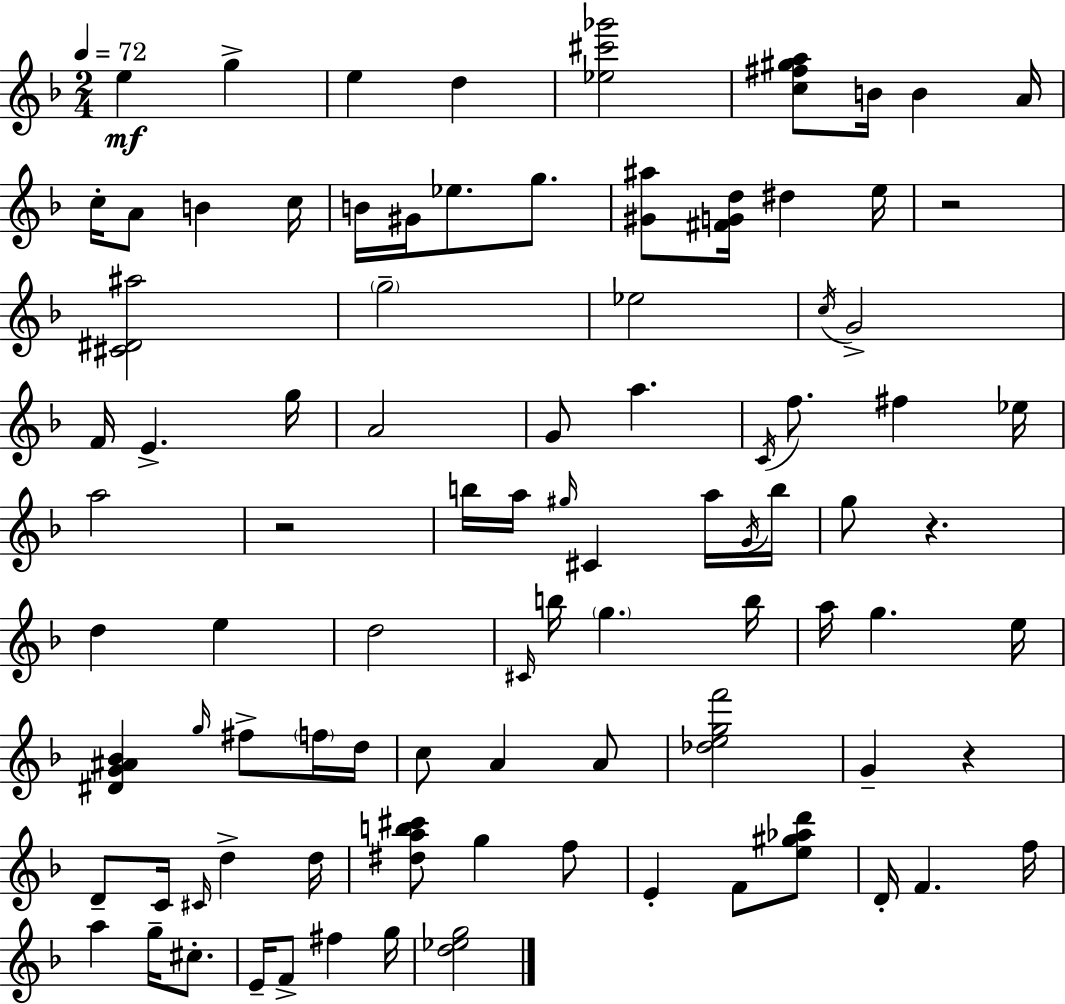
{
  \clef treble
  \numericTimeSignature
  \time 2/4
  \key f \major
  \tempo 4 = 72
  e''4\mf g''4-> | e''4 d''4 | <ees'' cis''' ges'''>2 | <c'' fis'' gis'' a''>8 b'16 b'4 a'16 | \break c''16-. a'8 b'4 c''16 | b'16 gis'16 ees''8. g''8. | <gis' ais''>8 <fis' g' d''>16 dis''4 e''16 | r2 | \break <cis' dis' ais''>2 | \parenthesize g''2-- | ees''2 | \acciaccatura { c''16 } g'2-> | \break f'16 e'4.-> g''16 | a'2 | g'8 a''4. | \acciaccatura { c'16 } f''8. fis''4 ees''16 | \break a''2 | r2 | b''16 a''16 \grace { gis''16 } cis'4 a''16 \acciaccatura { g'16 } b''16 | g''8 r4. | \break d''4 e''4 | d''2 | \grace { cis'16 } b''16 \parenthesize g''4. b''16 | a''16 g''4. e''16 | \break <dis' g' ais' bes'>4 \grace { g''16 } fis''8-> \parenthesize f''16 d''16 | c''8 a'4 a'8 | <des'' e'' g'' f'''>2 | g'4-- r4 | \break d'8-- c'16 \grace { cis'16 } d''4-> d''16 | <dis'' a'' b'' cis'''>8 g''4 f''8 | e'4-. f'8 <e'' gis'' aes'' d'''>8 | d'16-. f'4. f''16 | \break a''4 g''16-- cis''8.-. | e'16-- f'8-> fis''4 g''16 | <d'' ees'' g''>2 | \bar "|."
}